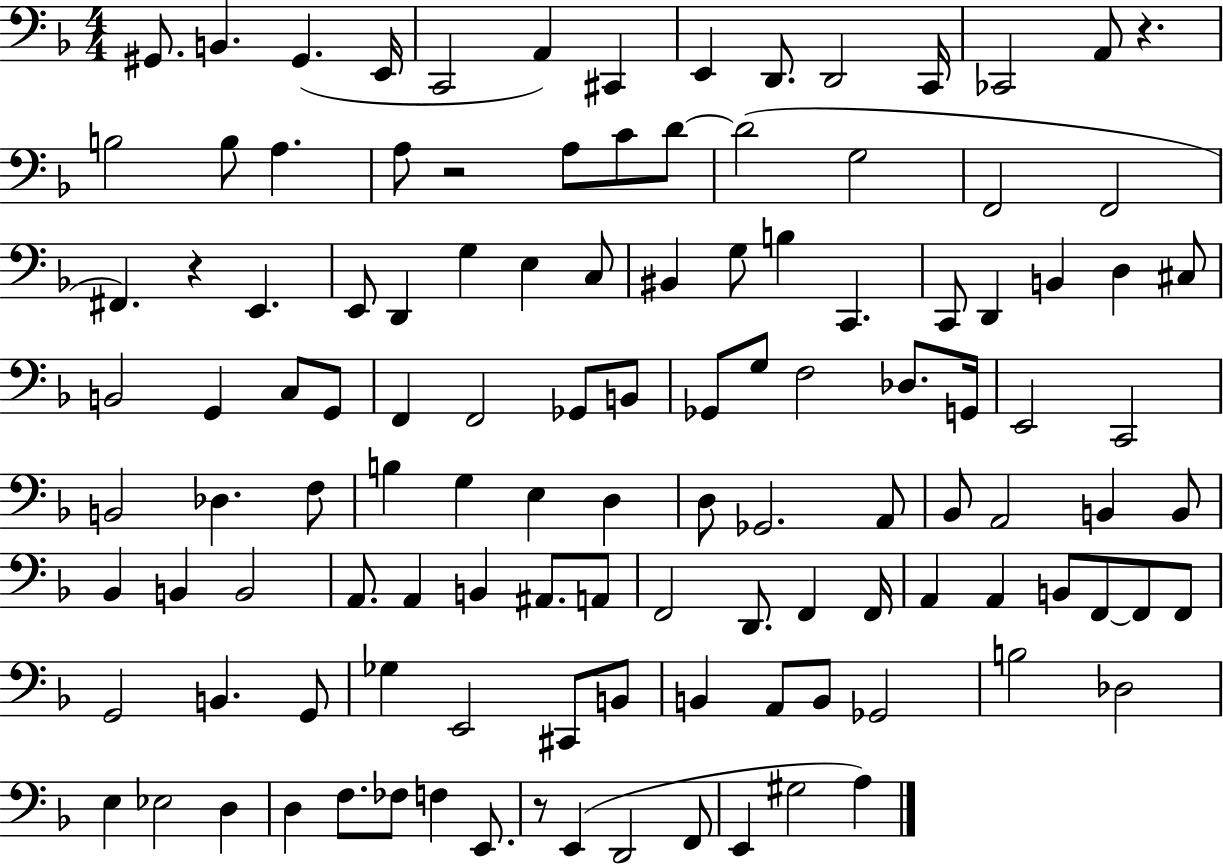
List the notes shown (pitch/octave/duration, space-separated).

G#2/e. B2/q. G#2/q. E2/s C2/h A2/q C#2/q E2/q D2/e. D2/h C2/s Cb2/h A2/e R/q. B3/h B3/e A3/q. A3/e R/h A3/e C4/e D4/e D4/h G3/h F2/h F2/h F#2/q. R/q E2/q. E2/e D2/q G3/q E3/q C3/e B#2/q G3/e B3/q C2/q. C2/e D2/q B2/q D3/q C#3/e B2/h G2/q C3/e G2/e F2/q F2/h Gb2/e B2/e Gb2/e G3/e F3/h Db3/e. G2/s E2/h C2/h B2/h Db3/q. F3/e B3/q G3/q E3/q D3/q D3/e Gb2/h. A2/e Bb2/e A2/h B2/q B2/e Bb2/q B2/q B2/h A2/e. A2/q B2/q A#2/e. A2/e F2/h D2/e. F2/q F2/s A2/q A2/q B2/e F2/e F2/e F2/e G2/h B2/q. G2/e Gb3/q E2/h C#2/e B2/e B2/q A2/e B2/e Gb2/h B3/h Db3/h E3/q Eb3/h D3/q D3/q F3/e. Fb3/e F3/q E2/e. R/e E2/q D2/h F2/e E2/q G#3/h A3/q